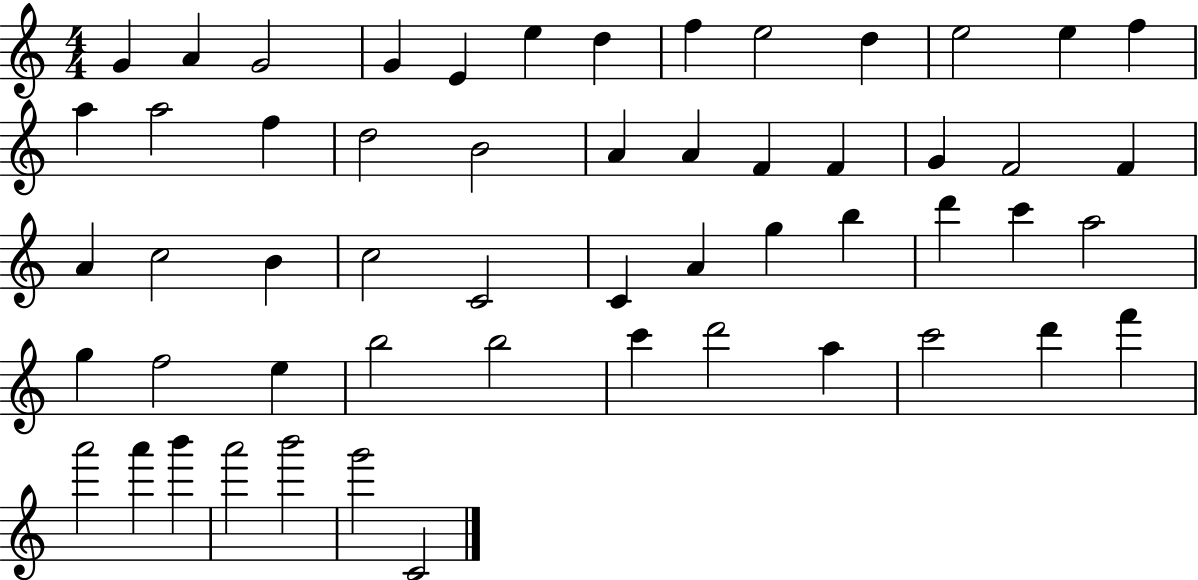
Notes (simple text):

G4/q A4/q G4/h G4/q E4/q E5/q D5/q F5/q E5/h D5/q E5/h E5/q F5/q A5/q A5/h F5/q D5/h B4/h A4/q A4/q F4/q F4/q G4/q F4/h F4/q A4/q C5/h B4/q C5/h C4/h C4/q A4/q G5/q B5/q D6/q C6/q A5/h G5/q F5/h E5/q B5/h B5/h C6/q D6/h A5/q C6/h D6/q F6/q A6/h A6/q B6/q A6/h B6/h G6/h C4/h